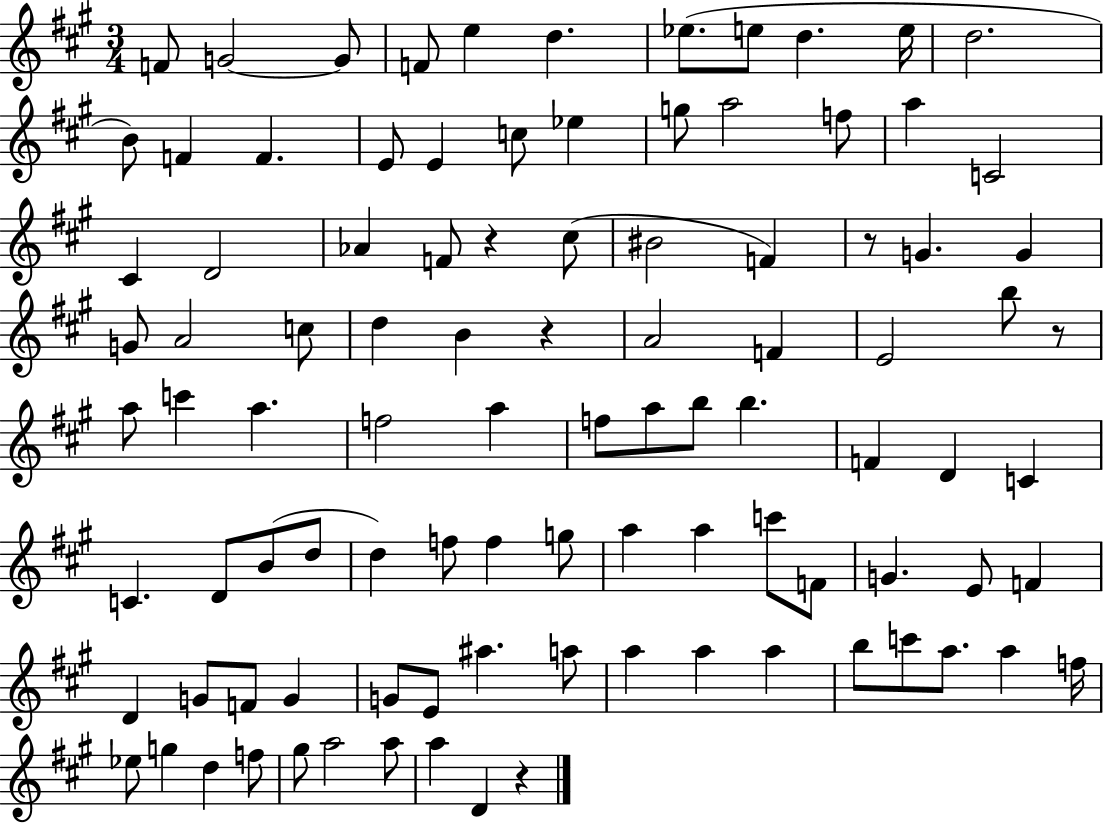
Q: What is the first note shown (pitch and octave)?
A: F4